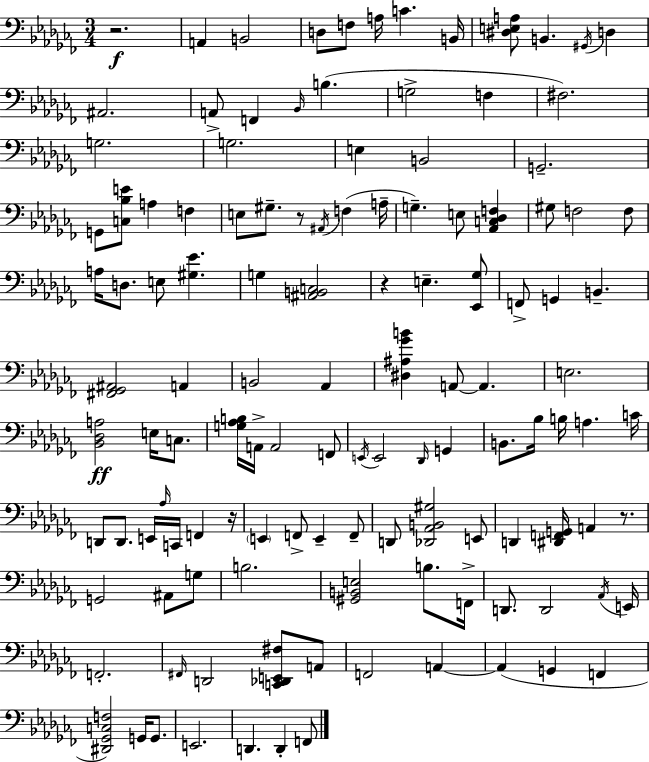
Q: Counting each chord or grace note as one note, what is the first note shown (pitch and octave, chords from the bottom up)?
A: A2